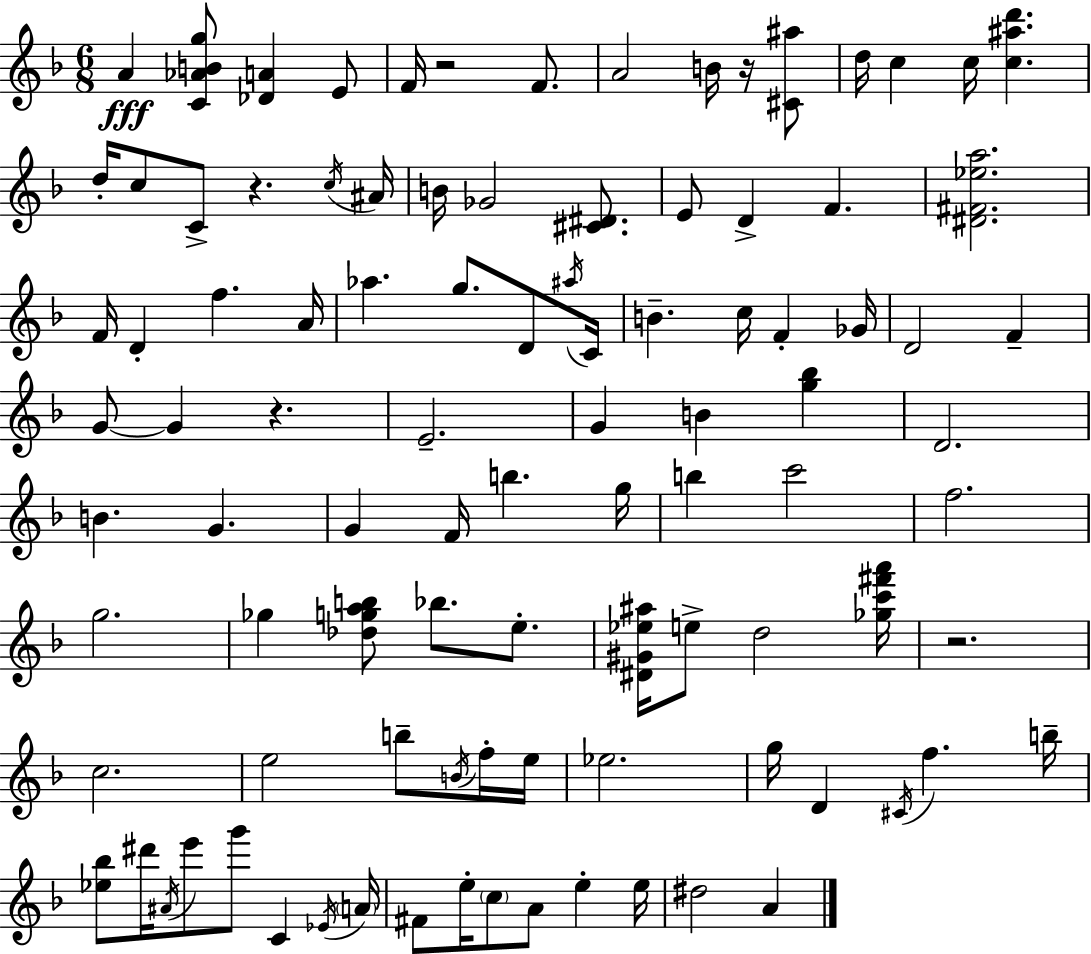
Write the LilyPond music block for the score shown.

{
  \clef treble
  \numericTimeSignature
  \time 6/8
  \key d \minor
  a'4\fff <c' aes' b' g''>8 <des' a'>4 e'8 | f'16 r2 f'8. | a'2 b'16 r16 <cis' ais''>8 | d''16 c''4 c''16 <c'' ais'' d'''>4. | \break d''16-. c''8 c'8-> r4. \acciaccatura { c''16 } ais'16 | b'16 ges'2 <cis' dis'>8. | e'8 d'4-> f'4. | <dis' fis' ees'' a''>2. | \break f'16 d'4-. f''4. a'16 | aes''4. g''8. d'8 \acciaccatura { ais''16 } c'16 | b'4.-- c''16 f'4-. ges'16 | d'2 f'4-- | \break g'8~ g'4 r4. | e'2.-- | g'4 b'4 <g'' bes''>4 | d'2. | \break b'4. g'4. | g'4 f'16 b''4. g''16 | b''4 c'''2 | f''2. | \break g''2. | ges''4 <des'' g'' a'' b''>8 bes''8. e''8.-. | <dis' gis' ees'' ais''>16 e''8-> d''2 <ges'' c''' fis''' a'''>16 | r2. | \break c''2. | e''2 b''8-- \acciaccatura { b'16 } f''16-. e''16 | ees''2. | g''16 d'4 \acciaccatura { cis'16 } f''4. b''16-- | \break <ees'' bes''>8 dis'''16 \acciaccatura { ais'16 } e'''8 g'''8 c'4 \acciaccatura { ees'16 } \parenthesize a'16 | fis'8 e''16-. \parenthesize c''8 a'8 e''4-. e''16 | dis''2 a'4 | \bar "|."
}